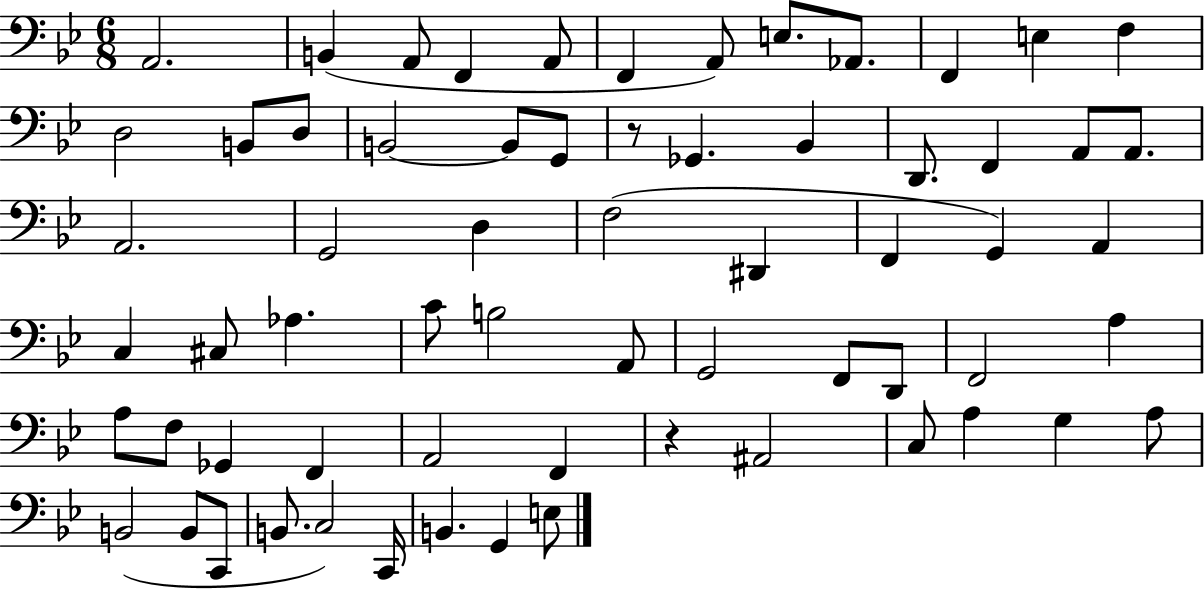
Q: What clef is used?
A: bass